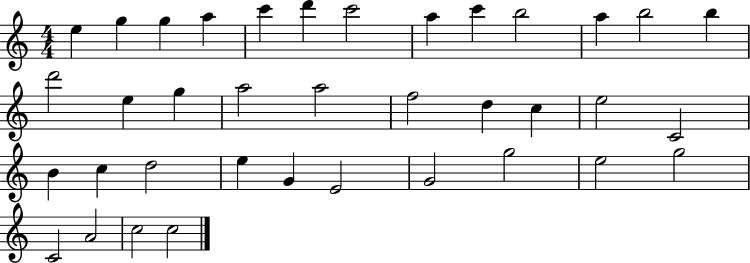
X:1
T:
M:4/4
L:1/8
K:C
e2 g2 g2 a2 | c'2 d'2 c'4 | a2 c'2 b4 | a2 b4 b2 |
d'4 e2 g2 | a4 a4 | f4 d2 c2 | e4 C4 |
B2 c2 d4 | e2 G2 E4 | G4 g4 | e4 g4 |
C4 A4 | c4 c4 |]